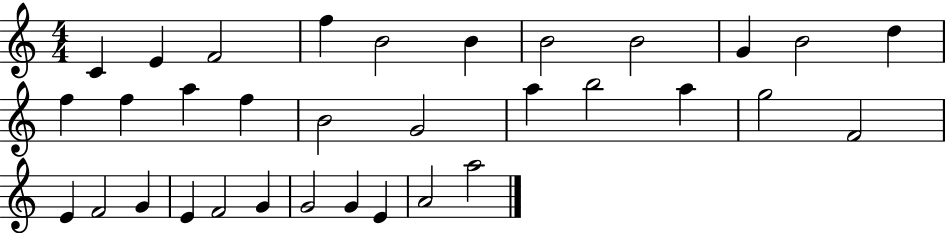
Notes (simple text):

C4/q E4/q F4/h F5/q B4/h B4/q B4/h B4/h G4/q B4/h D5/q F5/q F5/q A5/q F5/q B4/h G4/h A5/q B5/h A5/q G5/h F4/h E4/q F4/h G4/q E4/q F4/h G4/q G4/h G4/q E4/q A4/h A5/h